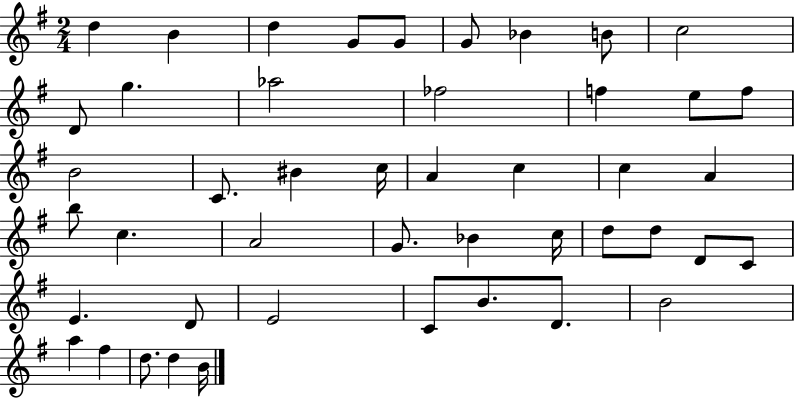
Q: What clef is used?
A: treble